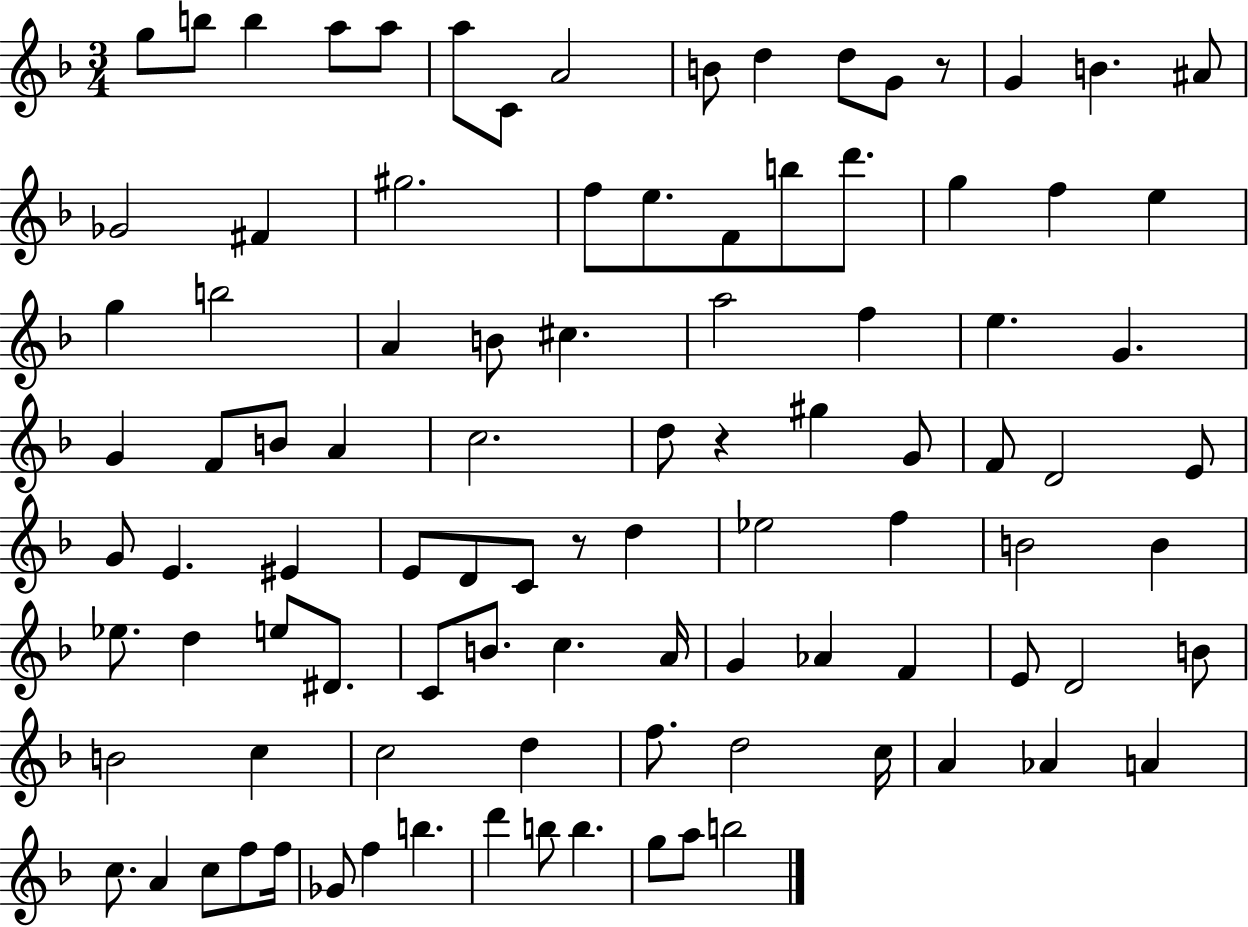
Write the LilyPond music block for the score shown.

{
  \clef treble
  \numericTimeSignature
  \time 3/4
  \key f \major
  g''8 b''8 b''4 a''8 a''8 | a''8 c'8 a'2 | b'8 d''4 d''8 g'8 r8 | g'4 b'4. ais'8 | \break ges'2 fis'4 | gis''2. | f''8 e''8. f'8 b''8 d'''8. | g''4 f''4 e''4 | \break g''4 b''2 | a'4 b'8 cis''4. | a''2 f''4 | e''4. g'4. | \break g'4 f'8 b'8 a'4 | c''2. | d''8 r4 gis''4 g'8 | f'8 d'2 e'8 | \break g'8 e'4. eis'4 | e'8 d'8 c'8 r8 d''4 | ees''2 f''4 | b'2 b'4 | \break ees''8. d''4 e''8 dis'8. | c'8 b'8. c''4. a'16 | g'4 aes'4 f'4 | e'8 d'2 b'8 | \break b'2 c''4 | c''2 d''4 | f''8. d''2 c''16 | a'4 aes'4 a'4 | \break c''8. a'4 c''8 f''8 f''16 | ges'8 f''4 b''4. | d'''4 b''8 b''4. | g''8 a''8 b''2 | \break \bar "|."
}